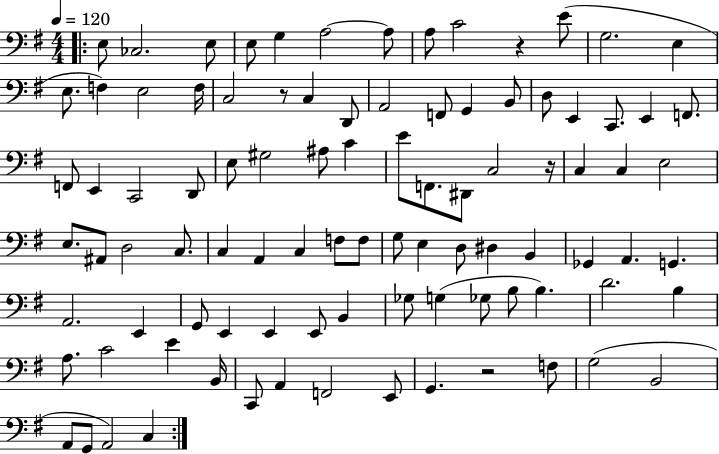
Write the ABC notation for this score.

X:1
T:
M:4/4
L:1/8
Q:1/4=120
K:G clef=bass
|: E, _C,6 E, | E, G,2 A,4- A, | A, C4 z2 (E | G,6 E,2 |
E,3/2 =F,2) E,4 =F,/2 | C,4 z C,2 D,, | A,,4 =F,, G,,2 B,, | D, E,,2 C,,3/2 E,,2 =F,,3/2 |
=F,, E,,2 C,,4 D,, | E, ^G,4 ^A, C2 | E =F,,3/2 ^D,, C,4 z/2 | C,2 C,2 E,4 |
E,3/2 ^A,, D,4 C,3/2 | C,2 A,,2 C,2 =F, =F, | G, E,2 D, ^D,2 B,,2 | _G,,2 A,,3 =G,,3 |
A,,6 E,,2 | G,, E,,2 E,,2 E,, B,,2 | _G, (=G,2 _G, B, B,3) | D6 B,2 |
A,3/2 C4 E2 B,,/2 | C,, A,,2 =F,,4 E,, | G,,3 z4 =F, | (G,4 B,,4 |
A,, G,, A,,4) C,2 :|